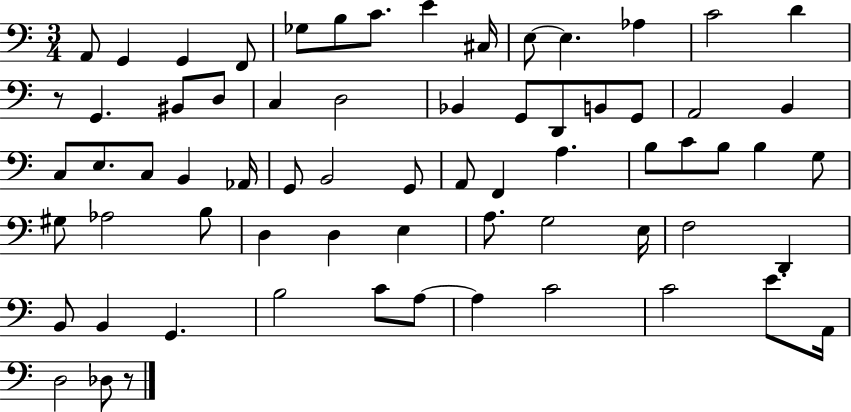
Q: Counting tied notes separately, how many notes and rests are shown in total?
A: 68